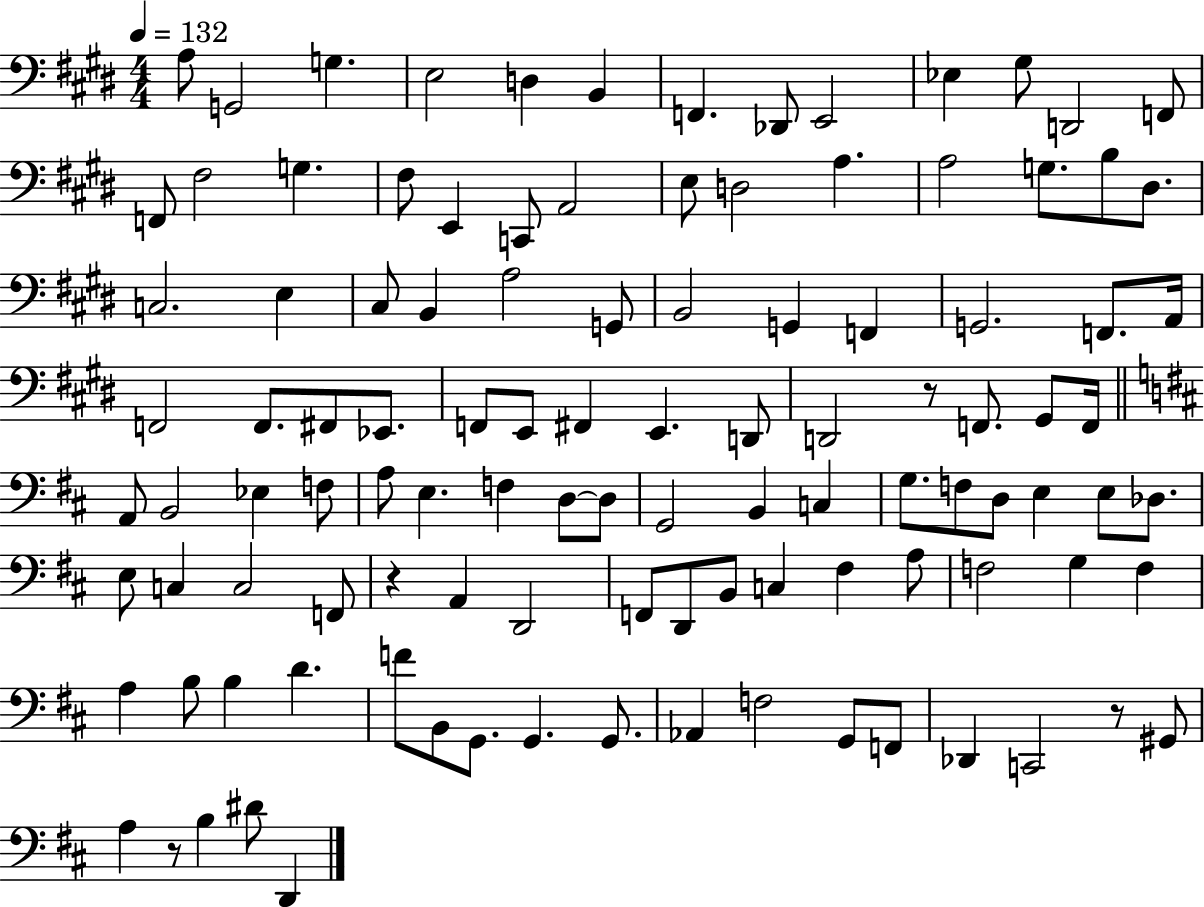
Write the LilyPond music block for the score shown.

{
  \clef bass
  \numericTimeSignature
  \time 4/4
  \key e \major
  \tempo 4 = 132
  a8 g,2 g4. | e2 d4 b,4 | f,4. des,8 e,2 | ees4 gis8 d,2 f,8 | \break f,8 fis2 g4. | fis8 e,4 c,8 a,2 | e8 d2 a4. | a2 g8. b8 dis8. | \break c2. e4 | cis8 b,4 a2 g,8 | b,2 g,4 f,4 | g,2. f,8. a,16 | \break f,2 f,8. fis,8 ees,8. | f,8 e,8 fis,4 e,4. d,8 | d,2 r8 f,8. gis,8 f,16 | \bar "||" \break \key b \minor a,8 b,2 ees4 f8 | a8 e4. f4 d8~ d8 | g,2 b,4 c4 | g8. f8 d8 e4 e8 des8. | \break e8 c4 c2 f,8 | r4 a,4 d,2 | f,8 d,8 b,8 c4 fis4 a8 | f2 g4 f4 | \break a4 b8 b4 d'4. | f'8 b,8 g,8. g,4. g,8. | aes,4 f2 g,8 f,8 | des,4 c,2 r8 gis,8 | \break a4 r8 b4 dis'8 d,4 | \bar "|."
}